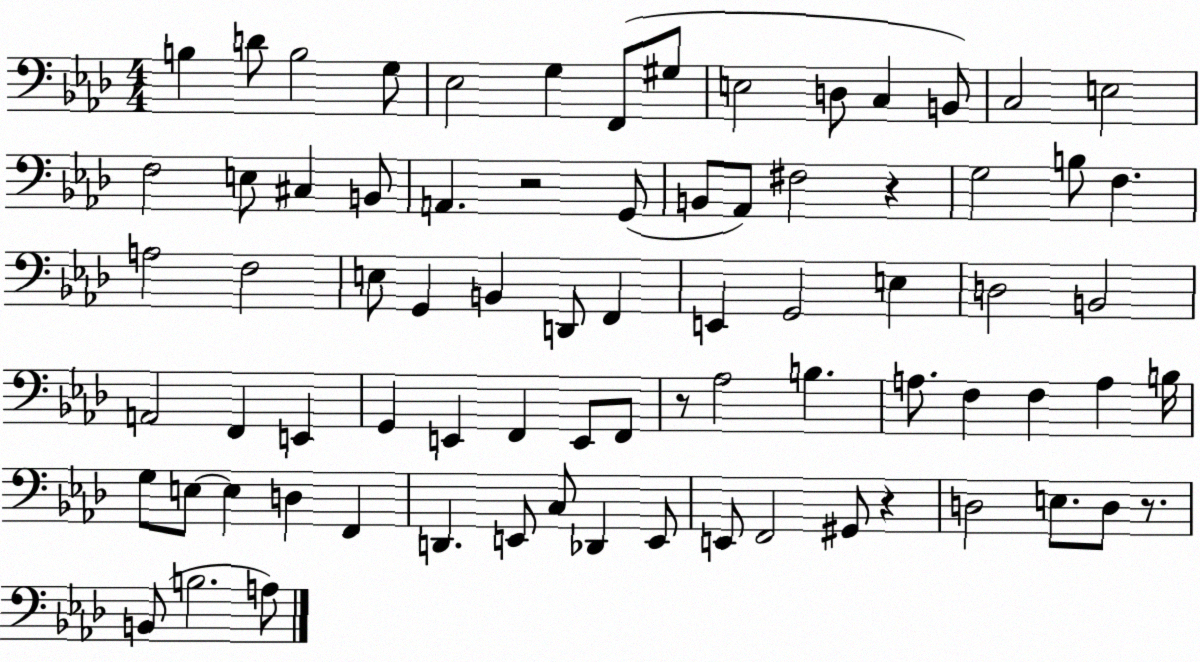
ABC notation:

X:1
T:
M:4/4
L:1/8
K:Ab clef=bass
=B,2 =D =B,4 G, | E,4 G,2 (F,, ^G, | =E,4 =D, C,2 =B,,) | C,4 =E,4 |
F,4 =E, ^C,2 =B,, | =A,,3 z4 (G,, | =B,, A,,) ^F,4 z2 | G,4 =B, F,3 |
=A,4 F,4 | =E, G,,2 =B,,2 =D,, F,,2 | =E,,2 G,,4 =E,2 | =D,4 =B,,4 |
=A,,4 F,,2 =E,,2 | G,,2 =E,,2 F,,2 =E,, F,, | z A,4 =B,3 | =A,3/2 F,2 F,2 =A,2 =B,/2 |
G, =E,- =E,2 =D,2 F,,2 | =D,,3 =E,, C, _D,,2 =E,, | =E,, F,,4 ^G,, z2 | =D,4 =E,3/2 =D, z3/2 |
(=B,, =B,6 =A,) |]